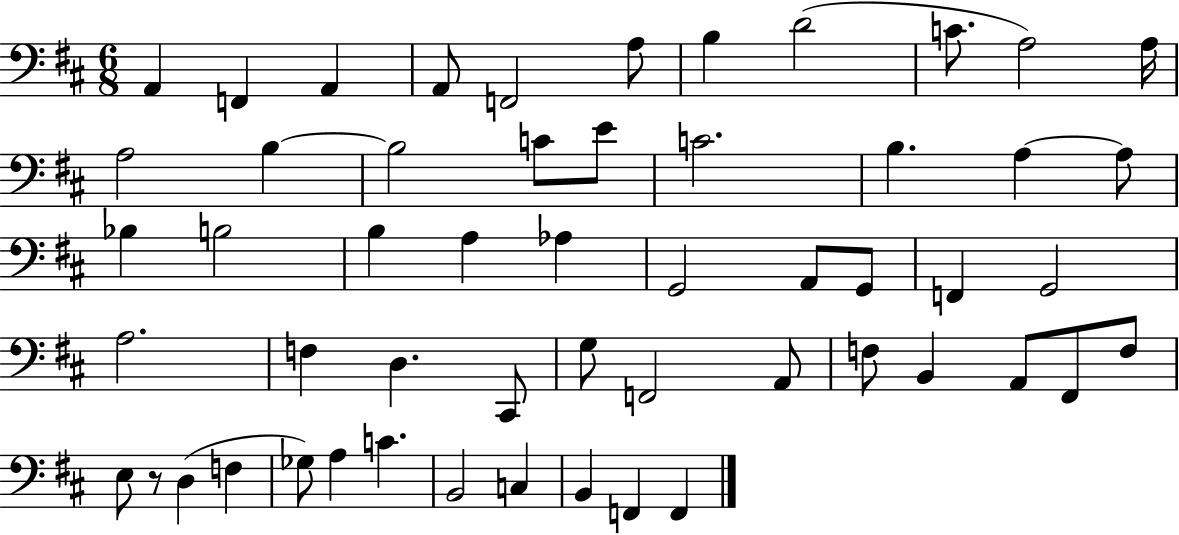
{
  \clef bass
  \numericTimeSignature
  \time 6/8
  \key d \major
  a,4 f,4 a,4 | a,8 f,2 a8 | b4 d'2( | c'8. a2) a16 | \break a2 b4~ | b2 c'8 e'8 | c'2. | b4. a4~ a8 | \break bes4 b2 | b4 a4 aes4 | g,2 a,8 g,8 | f,4 g,2 | \break a2. | f4 d4. cis,8 | g8 f,2 a,8 | f8 b,4 a,8 fis,8 f8 | \break e8 r8 d4( f4 | ges8) a4 c'4. | b,2 c4 | b,4 f,4 f,4 | \break \bar "|."
}